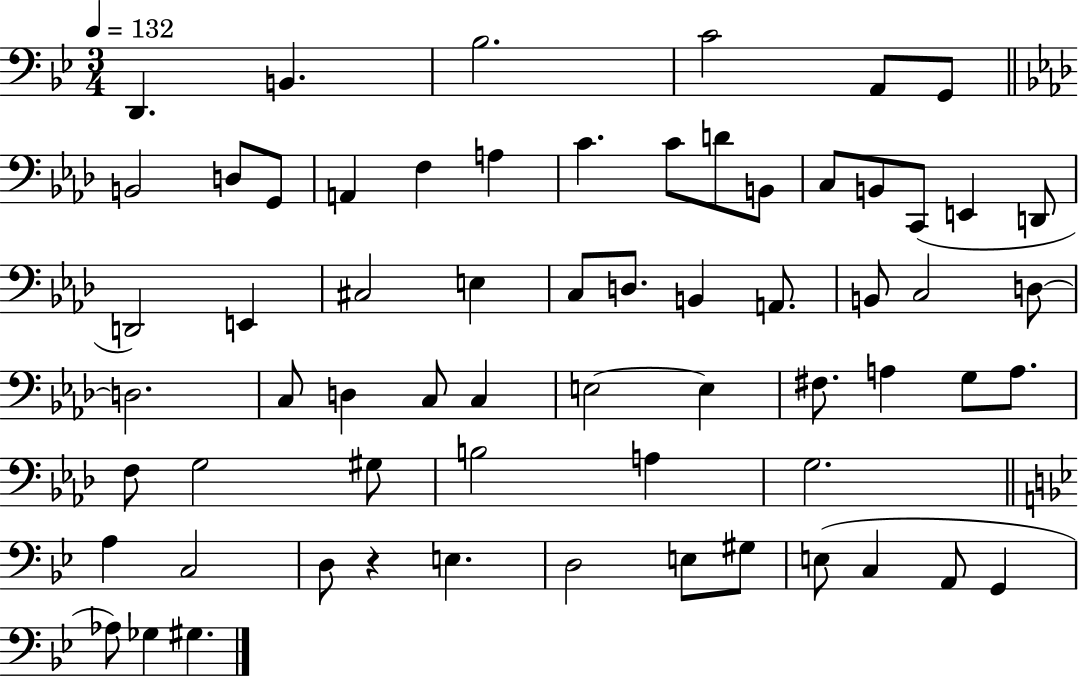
D2/q. B2/q. Bb3/h. C4/h A2/e G2/e B2/h D3/e G2/e A2/q F3/q A3/q C4/q. C4/e D4/e B2/e C3/e B2/e C2/e E2/q D2/e D2/h E2/q C#3/h E3/q C3/e D3/e. B2/q A2/e. B2/e C3/h D3/e D3/h. C3/e D3/q C3/e C3/q E3/h E3/q F#3/e. A3/q G3/e A3/e. F3/e G3/h G#3/e B3/h A3/q G3/h. A3/q C3/h D3/e R/q E3/q. D3/h E3/e G#3/e E3/e C3/q A2/e G2/q Ab3/e Gb3/q G#3/q.